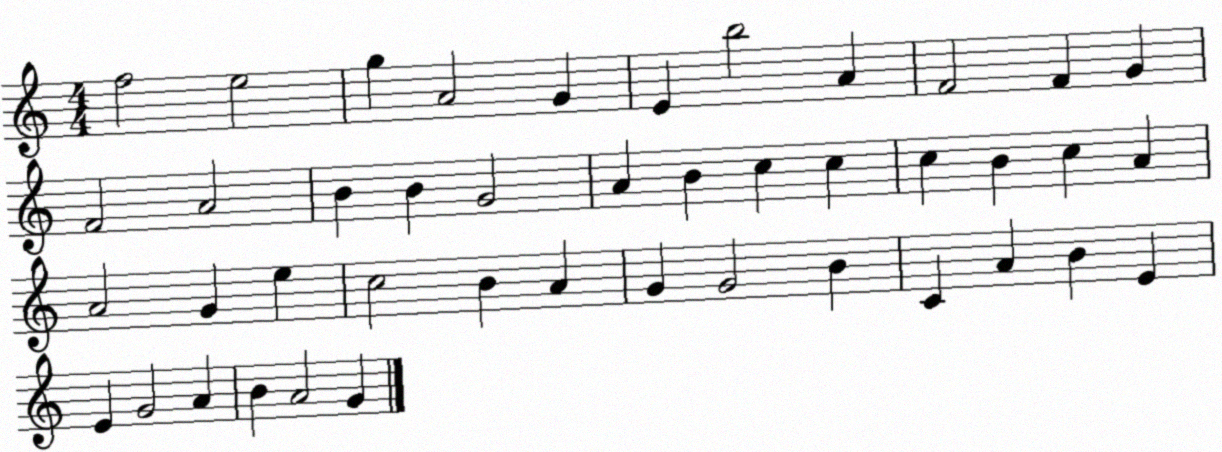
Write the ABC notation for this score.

X:1
T:
M:4/4
L:1/8
K:C
f4 e4 | g2 A4 G2 | E2 b4 A2 | F4 F2 G2 |
F4 A4 | B2 B2 G4 | A2 B2 c2 c2 | c2 B2 c2 A2 |
A4 G2 e2 | c4 B2 A2 | G2 G4 B2 | C2 A2 B2 E2 |
E2 G4 A2 | B2 A4 G2 |]